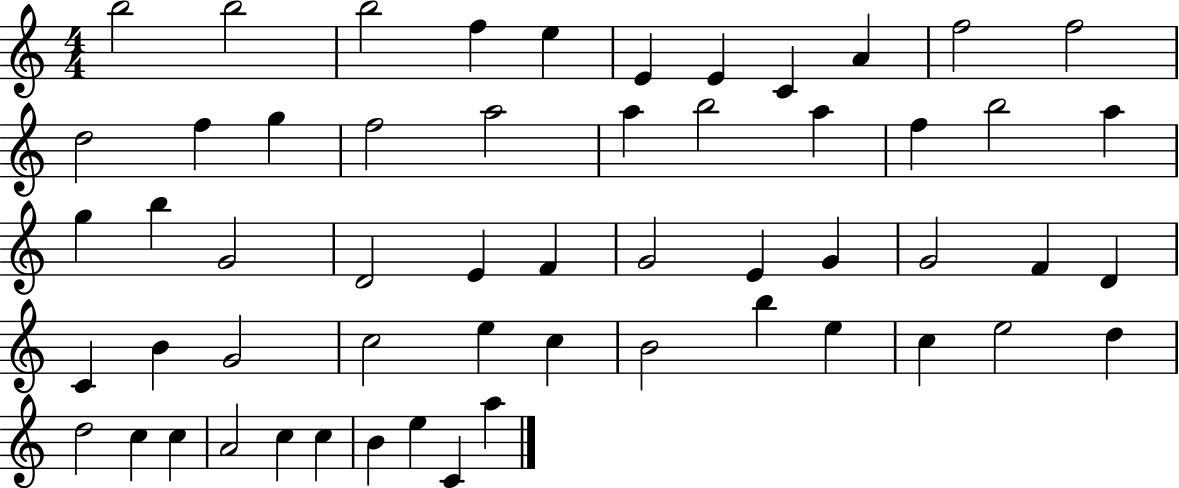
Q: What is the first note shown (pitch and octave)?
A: B5